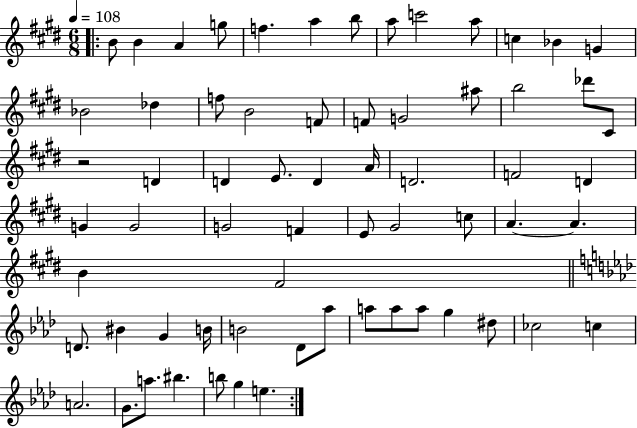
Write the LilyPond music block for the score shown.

{
  \clef treble
  \numericTimeSignature
  \time 6/8
  \key e \major
  \tempo 4 = 108
  \repeat volta 2 { \bar ".|:" b'8 b'4 a'4 g''8 | f''4. a''4 b''8 | a''8 c'''2 a''8 | c''4 bes'4 g'4 | \break bes'2 des''4 | f''8 b'2 f'8 | f'8 g'2 ais''8 | b''2 des'''8 cis'8 | \break r2 d'4 | d'4 e'8. d'4 a'16 | d'2. | f'2 d'4 | \break g'4 g'2 | g'2 f'4 | e'8 gis'2 c''8 | a'4.~ a'4. | \break b'4 fis'2 | \bar "||" \break \key f \minor d'8. bis'4 g'4 b'16 | b'2 des'8 aes''8 | a''8 a''8 a''8 g''4 dis''8 | ces''2 c''4 | \break a'2. | g'8. a''8. bis''4. | b''8 g''4 e''4. | }
}